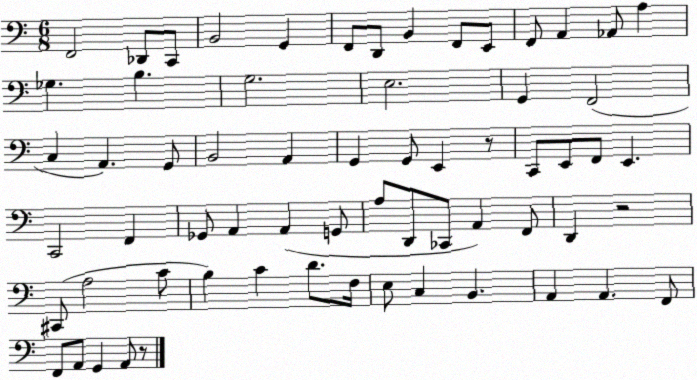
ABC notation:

X:1
T:
M:6/8
L:1/8
K:C clef=bass
F,,4 _D,, C,, | B,,4 G,,2 | F,, D,, B,,2 F,, E,, | F,, A,,2 _A,, =A,2 |
_G,3 B,3 | G,6 | E,6 | G,,2 (F,,4 |
C,2 A,,3) G,, | B,,4 A,,2 | G,,2 G,, E,,2 z | C,, E,, F,, E,,3 |
C,,4 F,,2 | _G,, A,,2 (A,,2 =G,, | A, D,, _C,, A,,2) F,, | D,,2 z4 |
(^C,, A,4 =C | B,2) C2 D3/2 F,/2 | E, C,2 B,,3 | A,,2 A,,3 F,, |
F,, A,, G,,2 A,, z |]